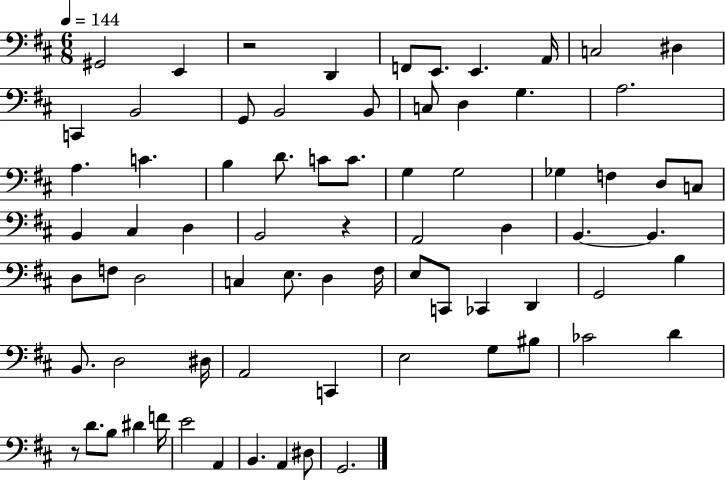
X:1
T:
M:6/8
L:1/8
Q:1/4=144
K:D clef=bass
^G,,4 E,,2 | z4 D,,2 | =F,, E,,3/2 E,,3 A,,/2 | =C,4 ^D,2 |
=C,,2 B,,4 | G,, B,,4 B,, | =C, D,2 G,3 | A,6 |
A,3 =C3 | B,2 D3/2 =C =C3/2 | G,2 G,4 | _G,2 =F,2 D, =C, |
B,,2 C,2 D,2 | B,,4 z2 | A,,4 D,2 | B,,3- B,,3 |
D, =F, D,4 | =C,2 E,3/2 D,2 F,/2 | E, =C,, _C,,2 D,,2 | G,,4 B,2 |
B,,3/2 D,4 ^D,/2 | A,,4 =C,,2 | E,4 G, ^B, | _C4 D2 |
z D3/2 B, ^D2 =F/2 | E4 A,,2 | B,,3 A,,2 ^D, | G,,6 |]